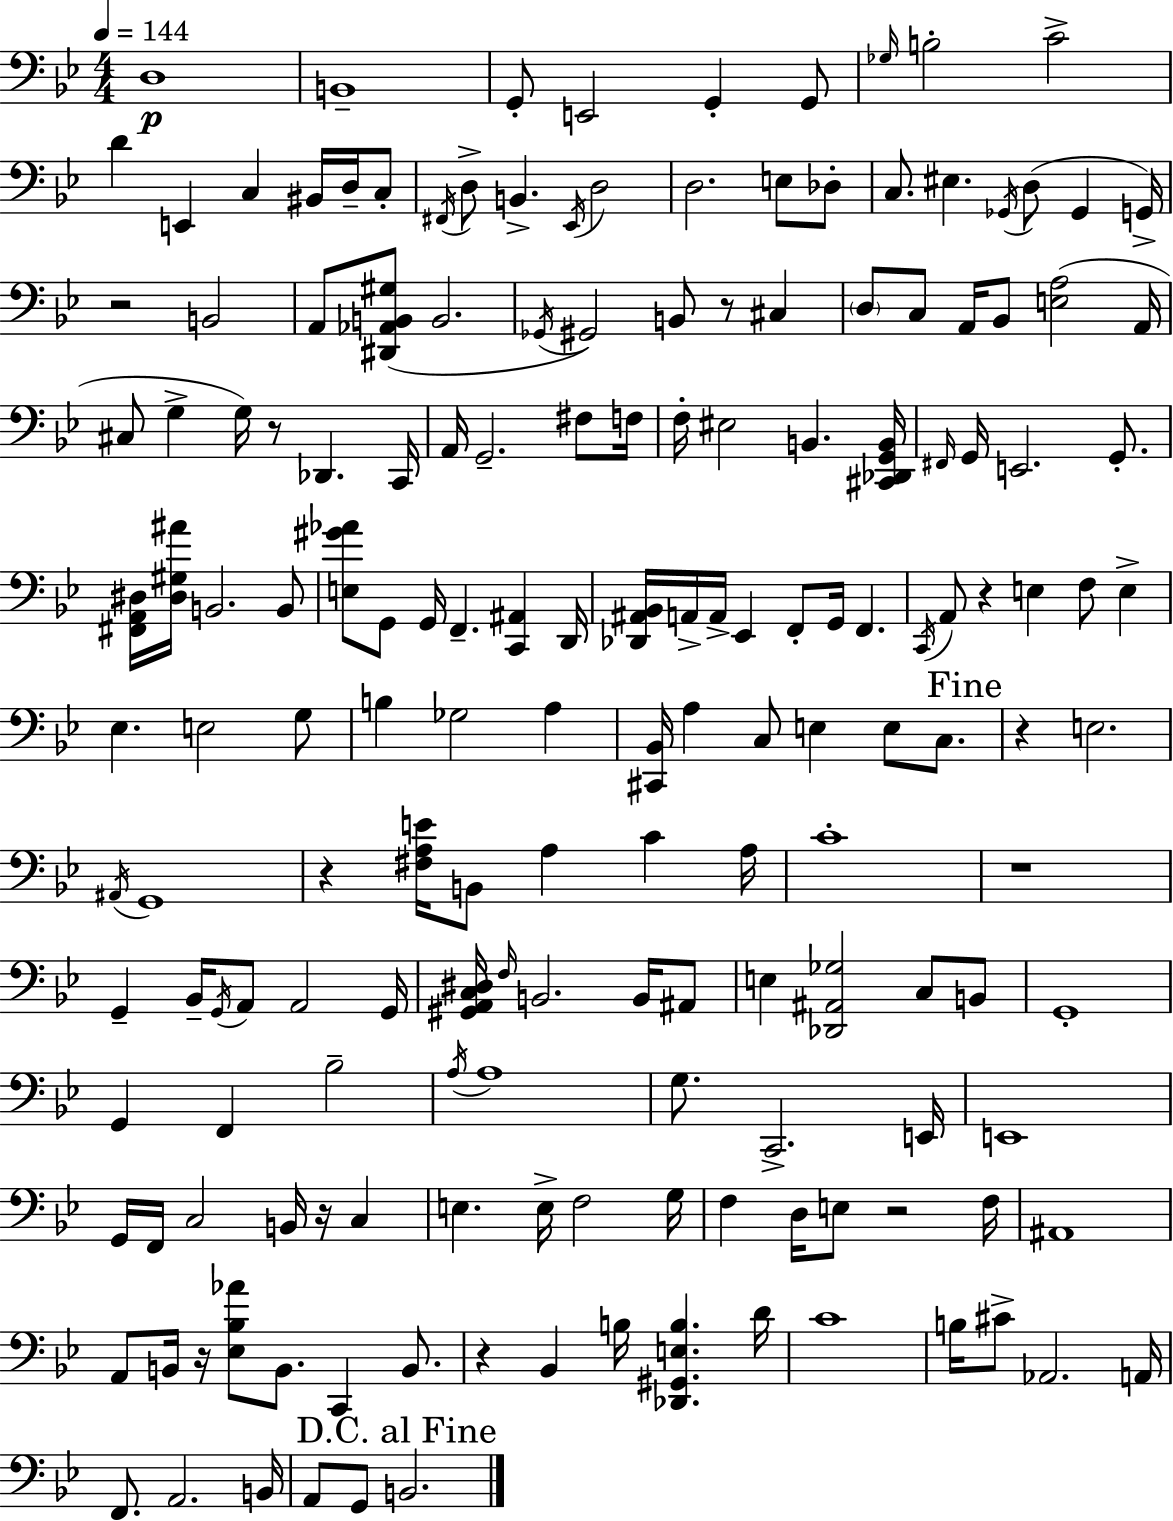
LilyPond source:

{
  \clef bass
  \numericTimeSignature
  \time 4/4
  \key g \minor
  \tempo 4 = 144
  d1\p | b,1-- | g,8-. e,2 g,4-. g,8 | \grace { ges16 } b2-. c'2-> | \break d'4 e,4 c4 bis,16 d16-- c8-. | \acciaccatura { fis,16 } d8-> b,4.-> \acciaccatura { ees,16 } d2 | d2. e8 des8-. | c8. eis4. \acciaccatura { ges,16 } d8( ges,4 g,16->) | \break r2 b,2 | a,8 <dis, aes, b, gis>8( b,2. | \acciaccatura { ges,16 }) gis,2 b,8 r8 cis4 | \parenthesize d8 c8 a,16 bes,8 <e a>2( a,16 | \break cis8 g4-> g16) r8 des,4. c,16 | a,16 g,2.-- fis8 f16 | f16-. eis2 b,4. <cis, des, g, b,>16 | \grace { fis,16 } g,16 e,2. g,8.-. | \break <fis, a, dis>16 <dis gis ais'>16 b,2. b,8 | <e gis' aes'>8 g,8 g,16 f,4.-- <c, ais,>4 d,16 | <des, ais, bes,>16 a,16-> a,16-> ees,4 f,8-. g,16 f,4. | \acciaccatura { c,16 } a,8 r4 e4 f8 e4-> | \break ees4. e2 g8 | b4 ges2 a4 | <cis, bes,>16 a4 c8 e4 e8 c8. | \once \override Score.RehearsalMark.break-visibility = #begin-of-line-invisible \once \override Score.RehearsalMark.self-alignment-X = #RIGHT \mark "Fine" r4 e2. | \break \acciaccatura { ais,16 } g,1 | r4 <fis a e'>16 b,8 a4 c'4 a16 | c'1-. | r1 | \break g,4-- bes,16-- \acciaccatura { g,16 } a,8 a,2 g,16 | <gis, a, c dis>16 \grace { f16 } b,2. b,16 ais,8 | e4 <des, ais, ges>2 c8 b,8 | g,1-. | \break g,4 f,4 bes2-- | \acciaccatura { a16 } a1 | g8. c,2.-> e,16 | e,1 | \break g,16 f,16 c2 b,16 r16 c4 | e4. e16-> f2 g16 | f4 d16 e8 r2 f16 | ais,1 | \break a,8 b,16 r16 <ees bes aes'>8 b,8. c,4 b,8. | r4 bes,4 b16 <des, gis, e b>4. d'16 | c'1 | b16 cis'8-> aes,2. a,16 | \break f,8. a,2. b,16 | a,8 g,8 b,2. | \once \override Score.RehearsalMark.break-visibility = #begin-of-line-invisible \once \override Score.RehearsalMark.self-alignment-X = #RIGHT \mark "D.C. al Fine" \bar "|."
}